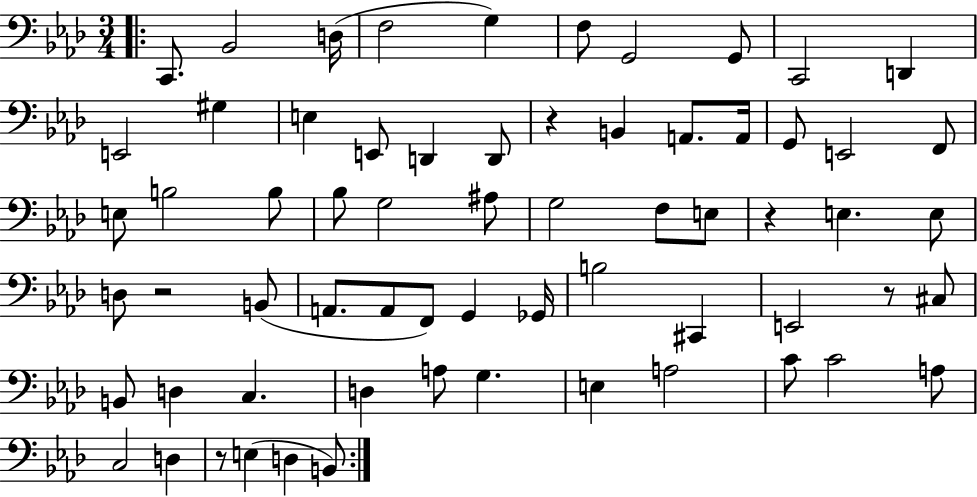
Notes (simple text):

C2/e. Bb2/h D3/s F3/h G3/q F3/e G2/h G2/e C2/h D2/q E2/h G#3/q E3/q E2/e D2/q D2/e R/q B2/q A2/e. A2/s G2/e E2/h F2/e E3/e B3/h B3/e Bb3/e G3/h A#3/e G3/h F3/e E3/e R/q E3/q. E3/e D3/e R/h B2/e A2/e. A2/e F2/e G2/q Gb2/s B3/h C#2/q E2/h R/e C#3/e B2/e D3/q C3/q. D3/q A3/e G3/q. E3/q A3/h C4/e C4/h A3/e C3/h D3/q R/e E3/q D3/q B2/e